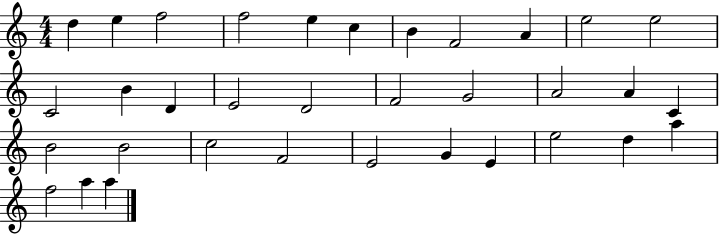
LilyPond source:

{
  \clef treble
  \numericTimeSignature
  \time 4/4
  \key c \major
  d''4 e''4 f''2 | f''2 e''4 c''4 | b'4 f'2 a'4 | e''2 e''2 | \break c'2 b'4 d'4 | e'2 d'2 | f'2 g'2 | a'2 a'4 c'4 | \break b'2 b'2 | c''2 f'2 | e'2 g'4 e'4 | e''2 d''4 a''4 | \break f''2 a''4 a''4 | \bar "|."
}